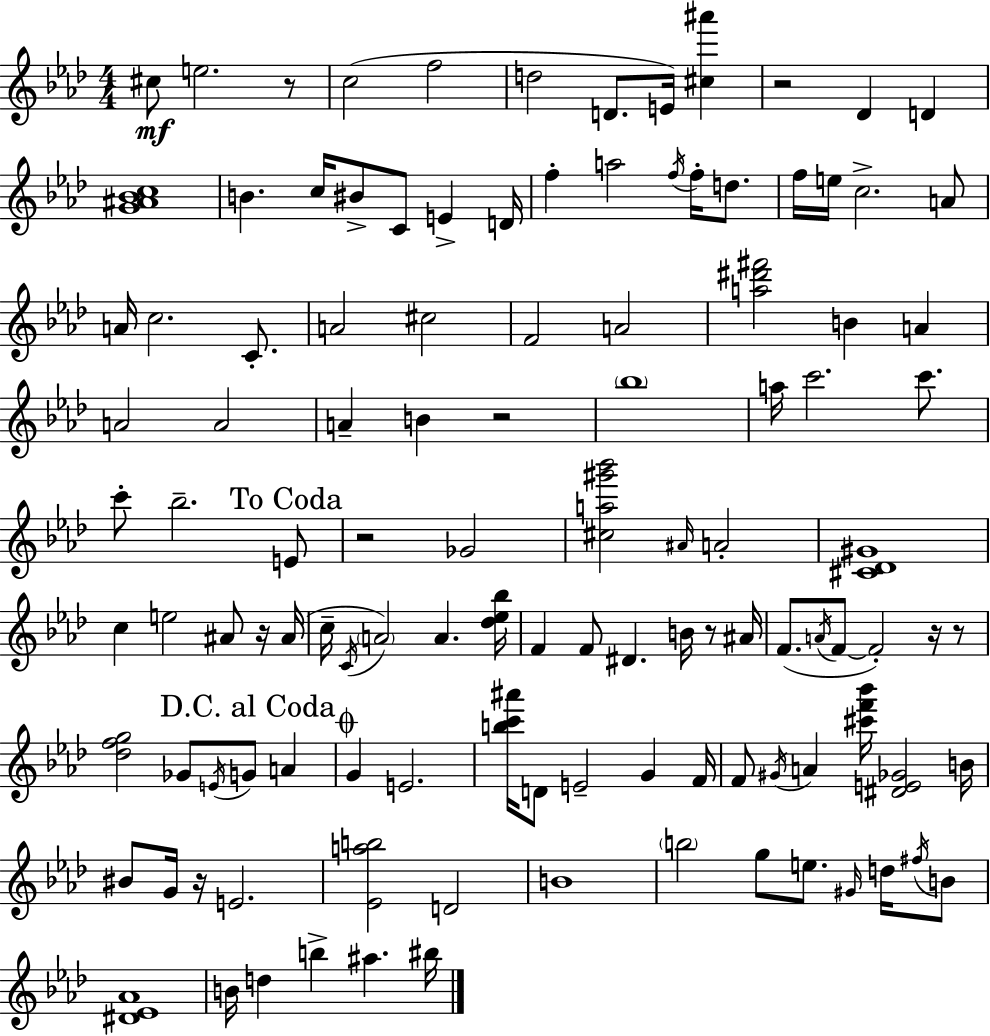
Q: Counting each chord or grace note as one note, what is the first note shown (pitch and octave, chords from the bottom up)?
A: C#5